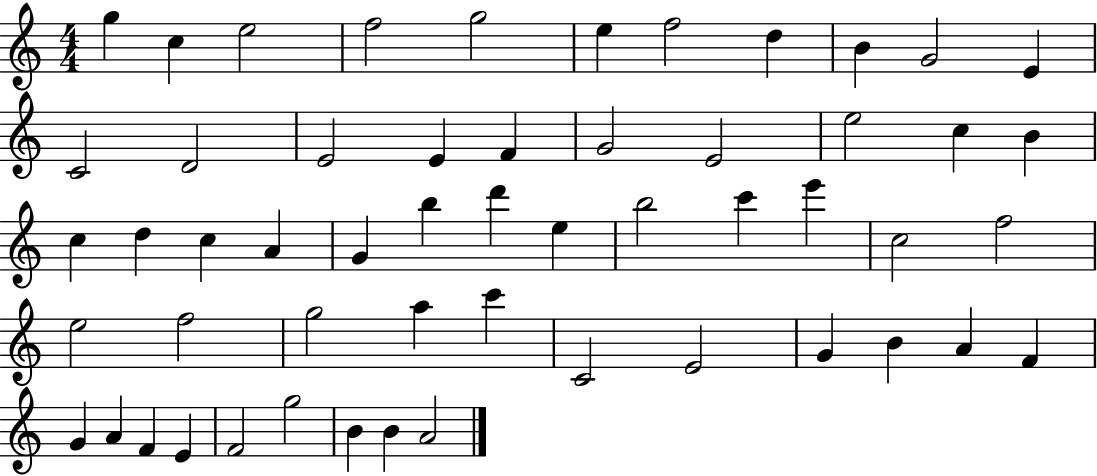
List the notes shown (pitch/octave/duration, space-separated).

G5/q C5/q E5/h F5/h G5/h E5/q F5/h D5/q B4/q G4/h E4/q C4/h D4/h E4/h E4/q F4/q G4/h E4/h E5/h C5/q B4/q C5/q D5/q C5/q A4/q G4/q B5/q D6/q E5/q B5/h C6/q E6/q C5/h F5/h E5/h F5/h G5/h A5/q C6/q C4/h E4/h G4/q B4/q A4/q F4/q G4/q A4/q F4/q E4/q F4/h G5/h B4/q B4/q A4/h